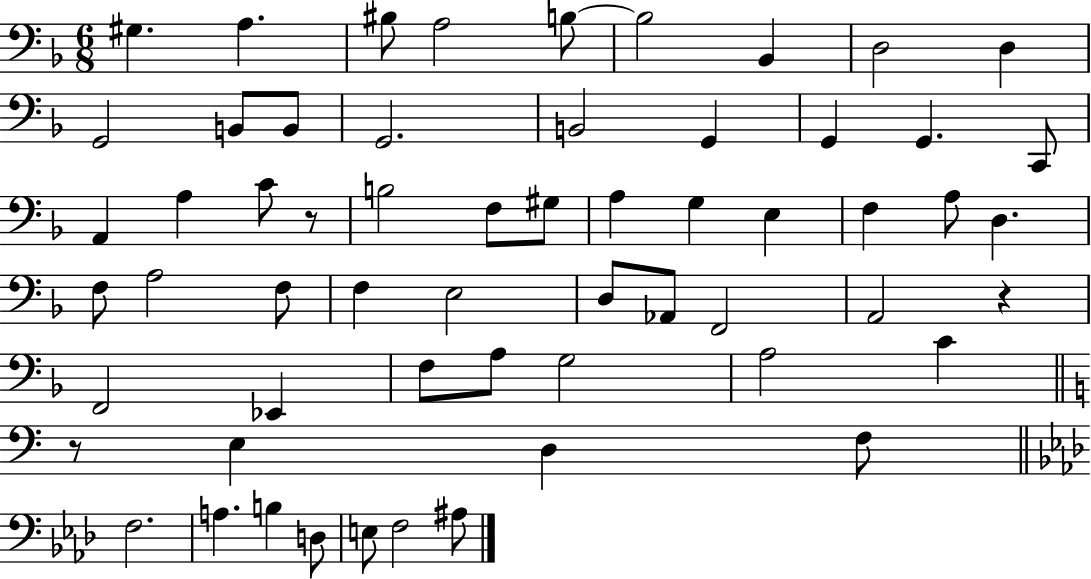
G#3/q. A3/q. B#3/e A3/h B3/e B3/h Bb2/q D3/h D3/q G2/h B2/e B2/e G2/h. B2/h G2/q G2/q G2/q. C2/e A2/q A3/q C4/e R/e B3/h F3/e G#3/e A3/q G3/q E3/q F3/q A3/e D3/q. F3/e A3/h F3/e F3/q E3/h D3/e Ab2/e F2/h A2/h R/q F2/h Eb2/q F3/e A3/e G3/h A3/h C4/q R/e E3/q D3/q F3/e F3/h. A3/q. B3/q D3/e E3/e F3/h A#3/e